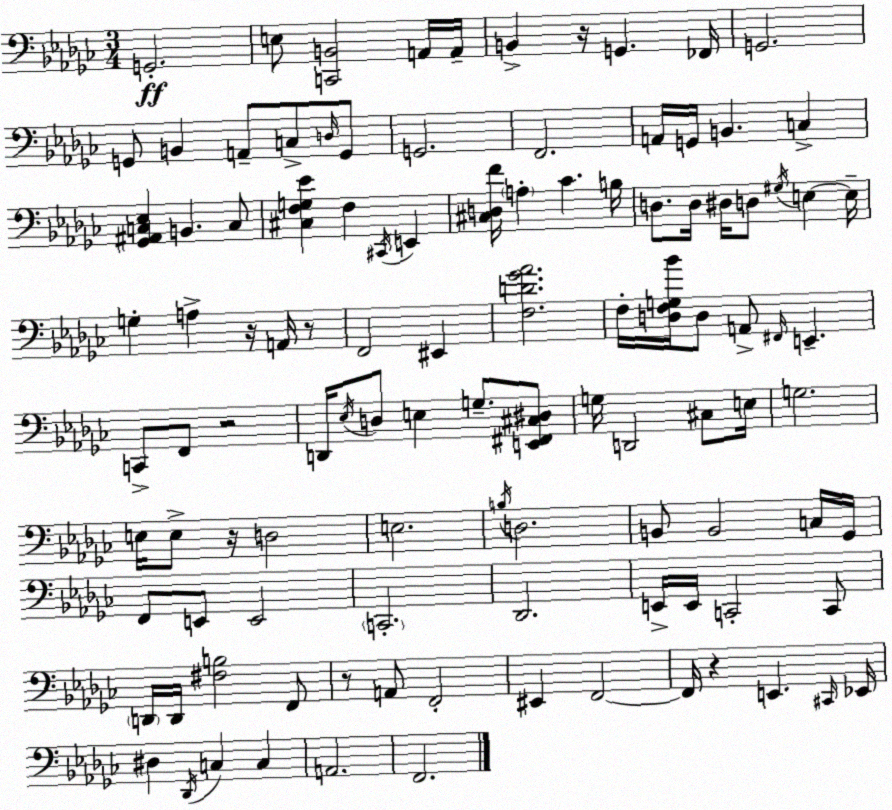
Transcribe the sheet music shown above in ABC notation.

X:1
T:
M:3/4
L:1/8
K:Ebm clef=bass
!ff!.=G,,6 | =E, [=C,,=B,,]4 =A,,/2 !tenuto!=A,,/2 | !accent!=B,,2 z/2 =G,,3 _F,,/2 | =G,,6 |
=G,, =B,,2 !tenuto!=A,, !accent!=C, {=D,/2} =G,, | =G,,6 | F,,6 | =A,,/2 =G,,/2 =B,,3 !accent!=C,2 |
[G,,^A,,=C,E,]2 =B,,3 =C, | [^C,F,=G,E]2 F,2 {/^C,,/2} =E,,2 | [^C,=D,F]/2 .=A,2 _C3 =B,/2 | =D,3/2 =D,/2 ^D,/2 =D, {/^G,/2} =E,2- !tenuto!=E,/2 |
.=G,2 !accent!=A,2 z/2 =A,,/2 z | F,,4 ^E,,2 | [F,=DGA]6 | .F,/2 [=D,F,=G,B]/2 =D, !accent!=A,, {^F,,/2} !tenuto!=E,,3 |
!accent!=C,, F,, z4 | =D,,/2 {/E,/2} =D, =E,2 !tenuto!=G,3/2 [=E,,^F,,^C,^D,] | =G,/2 =D,,4 ^C, =E,/2 | =G,6 |
=E,/2 !accent!=E, z/2 =D,4 | =E,6 | {/=B,/2} =D,6 | =B,, =B,,4 =C,/2 G,,/2 |
F,, =E,, =E,,4 | .=C,,6 | D,,6 | !accent!=E,,/2 =E,,/2 .=C,,4 =C,, |
=D,,/2 =D,,/2 [^F,=B,]4 =F,, | z =A,, .F,,4 | ^E,,2 F,,4- | F,,/2 z2 =E,,3 {^C,,/2} _E,,/2 |
^D,2 {/_D,,/2} =C,2 =C,2 | =A,,6 | F,,6 |]